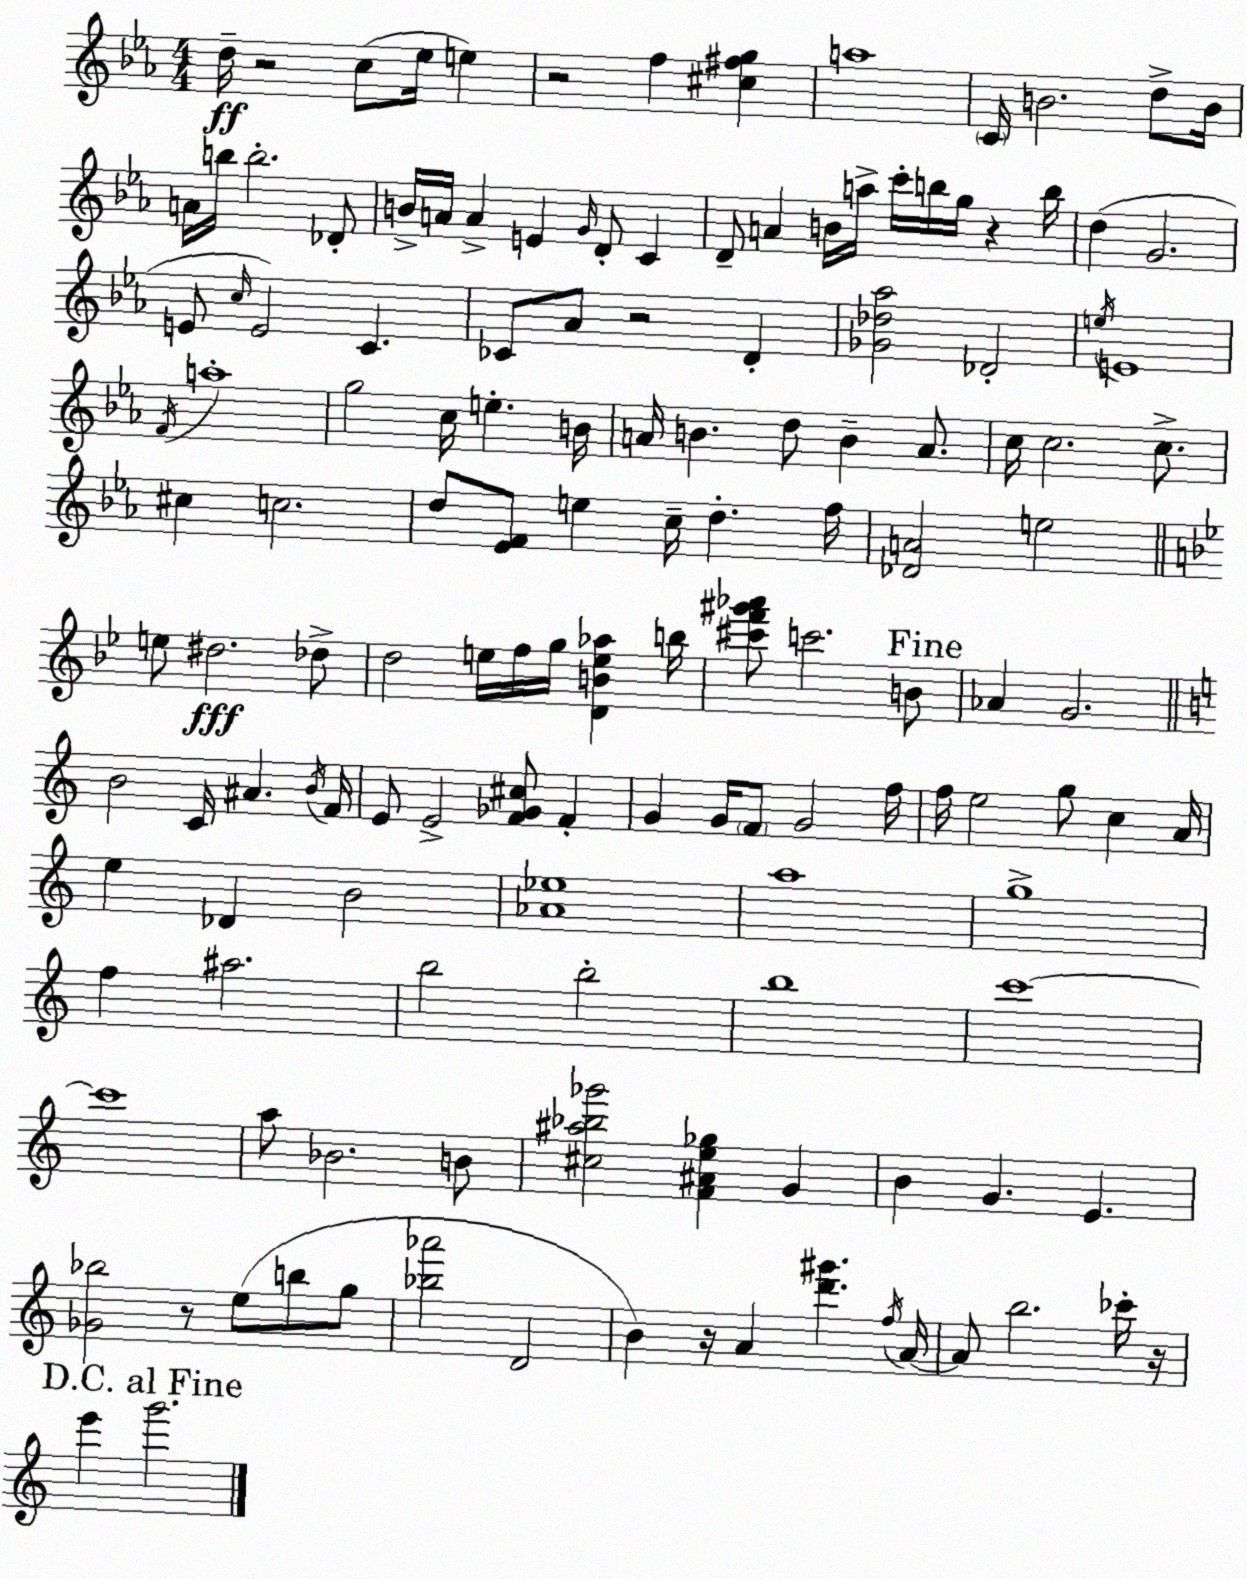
X:1
T:
M:4/4
L:1/8
K:Eb
!ff!!tenuto!d/2 z4 (c e/2 =e2) | z4 f2 [^c^fg]2 | =a8 | C/2 =B6 !accent!d =B/2 |
=A/2 =b/2 .=b6 ._D | !accent!=B/2 =A/2 !accent!=A2 =E2 {G/2} .D C2 | !tenuto!D =A2 =B/2 !accent!=a/2 .c'/2 =b/2 g/2 z2 =b/2 | (d2 G6 |
=E {c/2} =E4) C3 | _C A z4 .D2 | [_G_da]4 ._D4 | {/=e/2} =E8 |
{/F/2} .=a8 | g4 c/2 .=e3 =B/2 | =A/2 =B3 d !tenuto!=B2 =A3/2 | c/2 c6 !accent!c3/2 |
^c2 =c6 | d [EF] =e2 !tenuto!c/2 .d3 f/2 | [_D=A]4 =e4 ||
K:Gm
=e !fff!^d6 !accent!_d | d4 =e/2 f/2 g/2 [D=B=e_a]2 =b/2 | [^c'f'^g'_a'] =c'6 =B "^Fine"| _A2 G6 ||
K:C
B4 C/2 ^A3 {/B/2} F/2 | E !accent!E4 [F_G^c] .F2 | G2 G/2 F G4 f/2 | f/2 e4 g c2 A/2 |
e2 _D2 B4 | [_A_e]8 | a8 | !accent!g8 |
f2 ^a6 | b4 .b4 | b8 | c'8- |
c'8 | a _B6 =B | [^c^a_b_g']4 [F^Ae_g]2 =G2 | B2 G3 E3 |
[_G_b]4 z (e =b =g | [_b_a']4 D4 | B2) z/2 A2 [d'^g']3 {/f/2} A/2- | A b6 ._c'/2 z/2 |
e'2 g'6 "^D.C. al Fine"|]